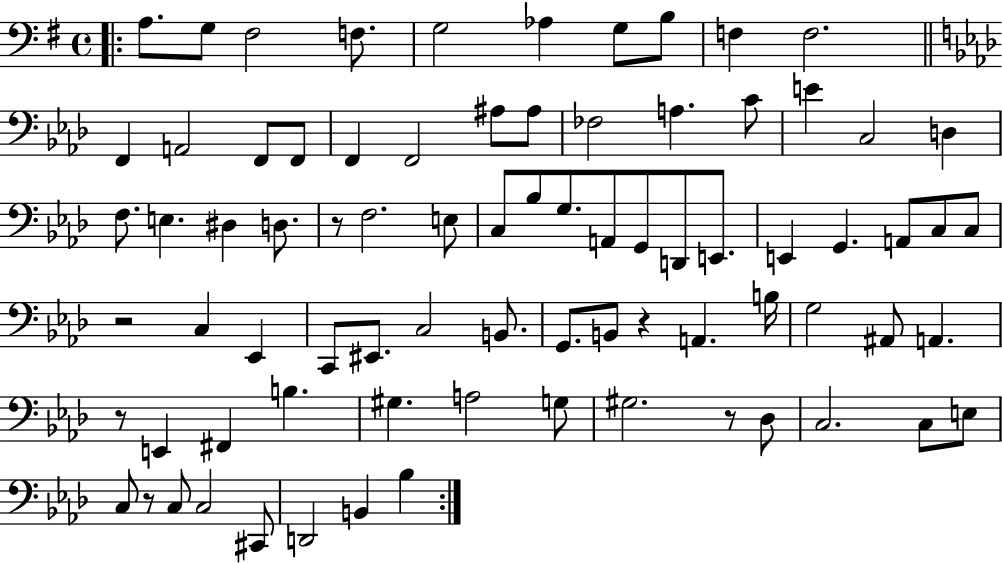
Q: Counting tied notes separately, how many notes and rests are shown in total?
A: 79